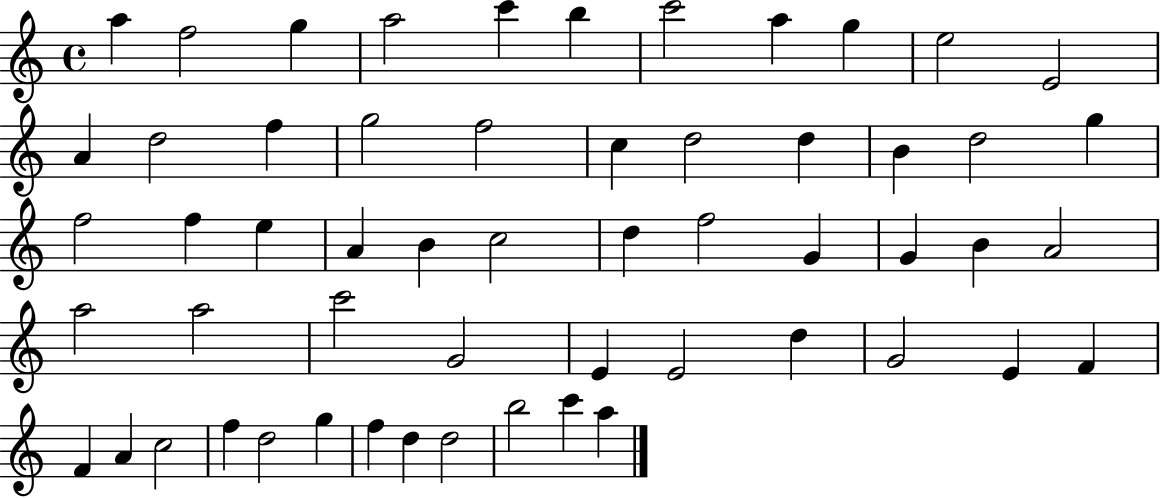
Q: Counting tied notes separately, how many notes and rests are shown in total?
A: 56